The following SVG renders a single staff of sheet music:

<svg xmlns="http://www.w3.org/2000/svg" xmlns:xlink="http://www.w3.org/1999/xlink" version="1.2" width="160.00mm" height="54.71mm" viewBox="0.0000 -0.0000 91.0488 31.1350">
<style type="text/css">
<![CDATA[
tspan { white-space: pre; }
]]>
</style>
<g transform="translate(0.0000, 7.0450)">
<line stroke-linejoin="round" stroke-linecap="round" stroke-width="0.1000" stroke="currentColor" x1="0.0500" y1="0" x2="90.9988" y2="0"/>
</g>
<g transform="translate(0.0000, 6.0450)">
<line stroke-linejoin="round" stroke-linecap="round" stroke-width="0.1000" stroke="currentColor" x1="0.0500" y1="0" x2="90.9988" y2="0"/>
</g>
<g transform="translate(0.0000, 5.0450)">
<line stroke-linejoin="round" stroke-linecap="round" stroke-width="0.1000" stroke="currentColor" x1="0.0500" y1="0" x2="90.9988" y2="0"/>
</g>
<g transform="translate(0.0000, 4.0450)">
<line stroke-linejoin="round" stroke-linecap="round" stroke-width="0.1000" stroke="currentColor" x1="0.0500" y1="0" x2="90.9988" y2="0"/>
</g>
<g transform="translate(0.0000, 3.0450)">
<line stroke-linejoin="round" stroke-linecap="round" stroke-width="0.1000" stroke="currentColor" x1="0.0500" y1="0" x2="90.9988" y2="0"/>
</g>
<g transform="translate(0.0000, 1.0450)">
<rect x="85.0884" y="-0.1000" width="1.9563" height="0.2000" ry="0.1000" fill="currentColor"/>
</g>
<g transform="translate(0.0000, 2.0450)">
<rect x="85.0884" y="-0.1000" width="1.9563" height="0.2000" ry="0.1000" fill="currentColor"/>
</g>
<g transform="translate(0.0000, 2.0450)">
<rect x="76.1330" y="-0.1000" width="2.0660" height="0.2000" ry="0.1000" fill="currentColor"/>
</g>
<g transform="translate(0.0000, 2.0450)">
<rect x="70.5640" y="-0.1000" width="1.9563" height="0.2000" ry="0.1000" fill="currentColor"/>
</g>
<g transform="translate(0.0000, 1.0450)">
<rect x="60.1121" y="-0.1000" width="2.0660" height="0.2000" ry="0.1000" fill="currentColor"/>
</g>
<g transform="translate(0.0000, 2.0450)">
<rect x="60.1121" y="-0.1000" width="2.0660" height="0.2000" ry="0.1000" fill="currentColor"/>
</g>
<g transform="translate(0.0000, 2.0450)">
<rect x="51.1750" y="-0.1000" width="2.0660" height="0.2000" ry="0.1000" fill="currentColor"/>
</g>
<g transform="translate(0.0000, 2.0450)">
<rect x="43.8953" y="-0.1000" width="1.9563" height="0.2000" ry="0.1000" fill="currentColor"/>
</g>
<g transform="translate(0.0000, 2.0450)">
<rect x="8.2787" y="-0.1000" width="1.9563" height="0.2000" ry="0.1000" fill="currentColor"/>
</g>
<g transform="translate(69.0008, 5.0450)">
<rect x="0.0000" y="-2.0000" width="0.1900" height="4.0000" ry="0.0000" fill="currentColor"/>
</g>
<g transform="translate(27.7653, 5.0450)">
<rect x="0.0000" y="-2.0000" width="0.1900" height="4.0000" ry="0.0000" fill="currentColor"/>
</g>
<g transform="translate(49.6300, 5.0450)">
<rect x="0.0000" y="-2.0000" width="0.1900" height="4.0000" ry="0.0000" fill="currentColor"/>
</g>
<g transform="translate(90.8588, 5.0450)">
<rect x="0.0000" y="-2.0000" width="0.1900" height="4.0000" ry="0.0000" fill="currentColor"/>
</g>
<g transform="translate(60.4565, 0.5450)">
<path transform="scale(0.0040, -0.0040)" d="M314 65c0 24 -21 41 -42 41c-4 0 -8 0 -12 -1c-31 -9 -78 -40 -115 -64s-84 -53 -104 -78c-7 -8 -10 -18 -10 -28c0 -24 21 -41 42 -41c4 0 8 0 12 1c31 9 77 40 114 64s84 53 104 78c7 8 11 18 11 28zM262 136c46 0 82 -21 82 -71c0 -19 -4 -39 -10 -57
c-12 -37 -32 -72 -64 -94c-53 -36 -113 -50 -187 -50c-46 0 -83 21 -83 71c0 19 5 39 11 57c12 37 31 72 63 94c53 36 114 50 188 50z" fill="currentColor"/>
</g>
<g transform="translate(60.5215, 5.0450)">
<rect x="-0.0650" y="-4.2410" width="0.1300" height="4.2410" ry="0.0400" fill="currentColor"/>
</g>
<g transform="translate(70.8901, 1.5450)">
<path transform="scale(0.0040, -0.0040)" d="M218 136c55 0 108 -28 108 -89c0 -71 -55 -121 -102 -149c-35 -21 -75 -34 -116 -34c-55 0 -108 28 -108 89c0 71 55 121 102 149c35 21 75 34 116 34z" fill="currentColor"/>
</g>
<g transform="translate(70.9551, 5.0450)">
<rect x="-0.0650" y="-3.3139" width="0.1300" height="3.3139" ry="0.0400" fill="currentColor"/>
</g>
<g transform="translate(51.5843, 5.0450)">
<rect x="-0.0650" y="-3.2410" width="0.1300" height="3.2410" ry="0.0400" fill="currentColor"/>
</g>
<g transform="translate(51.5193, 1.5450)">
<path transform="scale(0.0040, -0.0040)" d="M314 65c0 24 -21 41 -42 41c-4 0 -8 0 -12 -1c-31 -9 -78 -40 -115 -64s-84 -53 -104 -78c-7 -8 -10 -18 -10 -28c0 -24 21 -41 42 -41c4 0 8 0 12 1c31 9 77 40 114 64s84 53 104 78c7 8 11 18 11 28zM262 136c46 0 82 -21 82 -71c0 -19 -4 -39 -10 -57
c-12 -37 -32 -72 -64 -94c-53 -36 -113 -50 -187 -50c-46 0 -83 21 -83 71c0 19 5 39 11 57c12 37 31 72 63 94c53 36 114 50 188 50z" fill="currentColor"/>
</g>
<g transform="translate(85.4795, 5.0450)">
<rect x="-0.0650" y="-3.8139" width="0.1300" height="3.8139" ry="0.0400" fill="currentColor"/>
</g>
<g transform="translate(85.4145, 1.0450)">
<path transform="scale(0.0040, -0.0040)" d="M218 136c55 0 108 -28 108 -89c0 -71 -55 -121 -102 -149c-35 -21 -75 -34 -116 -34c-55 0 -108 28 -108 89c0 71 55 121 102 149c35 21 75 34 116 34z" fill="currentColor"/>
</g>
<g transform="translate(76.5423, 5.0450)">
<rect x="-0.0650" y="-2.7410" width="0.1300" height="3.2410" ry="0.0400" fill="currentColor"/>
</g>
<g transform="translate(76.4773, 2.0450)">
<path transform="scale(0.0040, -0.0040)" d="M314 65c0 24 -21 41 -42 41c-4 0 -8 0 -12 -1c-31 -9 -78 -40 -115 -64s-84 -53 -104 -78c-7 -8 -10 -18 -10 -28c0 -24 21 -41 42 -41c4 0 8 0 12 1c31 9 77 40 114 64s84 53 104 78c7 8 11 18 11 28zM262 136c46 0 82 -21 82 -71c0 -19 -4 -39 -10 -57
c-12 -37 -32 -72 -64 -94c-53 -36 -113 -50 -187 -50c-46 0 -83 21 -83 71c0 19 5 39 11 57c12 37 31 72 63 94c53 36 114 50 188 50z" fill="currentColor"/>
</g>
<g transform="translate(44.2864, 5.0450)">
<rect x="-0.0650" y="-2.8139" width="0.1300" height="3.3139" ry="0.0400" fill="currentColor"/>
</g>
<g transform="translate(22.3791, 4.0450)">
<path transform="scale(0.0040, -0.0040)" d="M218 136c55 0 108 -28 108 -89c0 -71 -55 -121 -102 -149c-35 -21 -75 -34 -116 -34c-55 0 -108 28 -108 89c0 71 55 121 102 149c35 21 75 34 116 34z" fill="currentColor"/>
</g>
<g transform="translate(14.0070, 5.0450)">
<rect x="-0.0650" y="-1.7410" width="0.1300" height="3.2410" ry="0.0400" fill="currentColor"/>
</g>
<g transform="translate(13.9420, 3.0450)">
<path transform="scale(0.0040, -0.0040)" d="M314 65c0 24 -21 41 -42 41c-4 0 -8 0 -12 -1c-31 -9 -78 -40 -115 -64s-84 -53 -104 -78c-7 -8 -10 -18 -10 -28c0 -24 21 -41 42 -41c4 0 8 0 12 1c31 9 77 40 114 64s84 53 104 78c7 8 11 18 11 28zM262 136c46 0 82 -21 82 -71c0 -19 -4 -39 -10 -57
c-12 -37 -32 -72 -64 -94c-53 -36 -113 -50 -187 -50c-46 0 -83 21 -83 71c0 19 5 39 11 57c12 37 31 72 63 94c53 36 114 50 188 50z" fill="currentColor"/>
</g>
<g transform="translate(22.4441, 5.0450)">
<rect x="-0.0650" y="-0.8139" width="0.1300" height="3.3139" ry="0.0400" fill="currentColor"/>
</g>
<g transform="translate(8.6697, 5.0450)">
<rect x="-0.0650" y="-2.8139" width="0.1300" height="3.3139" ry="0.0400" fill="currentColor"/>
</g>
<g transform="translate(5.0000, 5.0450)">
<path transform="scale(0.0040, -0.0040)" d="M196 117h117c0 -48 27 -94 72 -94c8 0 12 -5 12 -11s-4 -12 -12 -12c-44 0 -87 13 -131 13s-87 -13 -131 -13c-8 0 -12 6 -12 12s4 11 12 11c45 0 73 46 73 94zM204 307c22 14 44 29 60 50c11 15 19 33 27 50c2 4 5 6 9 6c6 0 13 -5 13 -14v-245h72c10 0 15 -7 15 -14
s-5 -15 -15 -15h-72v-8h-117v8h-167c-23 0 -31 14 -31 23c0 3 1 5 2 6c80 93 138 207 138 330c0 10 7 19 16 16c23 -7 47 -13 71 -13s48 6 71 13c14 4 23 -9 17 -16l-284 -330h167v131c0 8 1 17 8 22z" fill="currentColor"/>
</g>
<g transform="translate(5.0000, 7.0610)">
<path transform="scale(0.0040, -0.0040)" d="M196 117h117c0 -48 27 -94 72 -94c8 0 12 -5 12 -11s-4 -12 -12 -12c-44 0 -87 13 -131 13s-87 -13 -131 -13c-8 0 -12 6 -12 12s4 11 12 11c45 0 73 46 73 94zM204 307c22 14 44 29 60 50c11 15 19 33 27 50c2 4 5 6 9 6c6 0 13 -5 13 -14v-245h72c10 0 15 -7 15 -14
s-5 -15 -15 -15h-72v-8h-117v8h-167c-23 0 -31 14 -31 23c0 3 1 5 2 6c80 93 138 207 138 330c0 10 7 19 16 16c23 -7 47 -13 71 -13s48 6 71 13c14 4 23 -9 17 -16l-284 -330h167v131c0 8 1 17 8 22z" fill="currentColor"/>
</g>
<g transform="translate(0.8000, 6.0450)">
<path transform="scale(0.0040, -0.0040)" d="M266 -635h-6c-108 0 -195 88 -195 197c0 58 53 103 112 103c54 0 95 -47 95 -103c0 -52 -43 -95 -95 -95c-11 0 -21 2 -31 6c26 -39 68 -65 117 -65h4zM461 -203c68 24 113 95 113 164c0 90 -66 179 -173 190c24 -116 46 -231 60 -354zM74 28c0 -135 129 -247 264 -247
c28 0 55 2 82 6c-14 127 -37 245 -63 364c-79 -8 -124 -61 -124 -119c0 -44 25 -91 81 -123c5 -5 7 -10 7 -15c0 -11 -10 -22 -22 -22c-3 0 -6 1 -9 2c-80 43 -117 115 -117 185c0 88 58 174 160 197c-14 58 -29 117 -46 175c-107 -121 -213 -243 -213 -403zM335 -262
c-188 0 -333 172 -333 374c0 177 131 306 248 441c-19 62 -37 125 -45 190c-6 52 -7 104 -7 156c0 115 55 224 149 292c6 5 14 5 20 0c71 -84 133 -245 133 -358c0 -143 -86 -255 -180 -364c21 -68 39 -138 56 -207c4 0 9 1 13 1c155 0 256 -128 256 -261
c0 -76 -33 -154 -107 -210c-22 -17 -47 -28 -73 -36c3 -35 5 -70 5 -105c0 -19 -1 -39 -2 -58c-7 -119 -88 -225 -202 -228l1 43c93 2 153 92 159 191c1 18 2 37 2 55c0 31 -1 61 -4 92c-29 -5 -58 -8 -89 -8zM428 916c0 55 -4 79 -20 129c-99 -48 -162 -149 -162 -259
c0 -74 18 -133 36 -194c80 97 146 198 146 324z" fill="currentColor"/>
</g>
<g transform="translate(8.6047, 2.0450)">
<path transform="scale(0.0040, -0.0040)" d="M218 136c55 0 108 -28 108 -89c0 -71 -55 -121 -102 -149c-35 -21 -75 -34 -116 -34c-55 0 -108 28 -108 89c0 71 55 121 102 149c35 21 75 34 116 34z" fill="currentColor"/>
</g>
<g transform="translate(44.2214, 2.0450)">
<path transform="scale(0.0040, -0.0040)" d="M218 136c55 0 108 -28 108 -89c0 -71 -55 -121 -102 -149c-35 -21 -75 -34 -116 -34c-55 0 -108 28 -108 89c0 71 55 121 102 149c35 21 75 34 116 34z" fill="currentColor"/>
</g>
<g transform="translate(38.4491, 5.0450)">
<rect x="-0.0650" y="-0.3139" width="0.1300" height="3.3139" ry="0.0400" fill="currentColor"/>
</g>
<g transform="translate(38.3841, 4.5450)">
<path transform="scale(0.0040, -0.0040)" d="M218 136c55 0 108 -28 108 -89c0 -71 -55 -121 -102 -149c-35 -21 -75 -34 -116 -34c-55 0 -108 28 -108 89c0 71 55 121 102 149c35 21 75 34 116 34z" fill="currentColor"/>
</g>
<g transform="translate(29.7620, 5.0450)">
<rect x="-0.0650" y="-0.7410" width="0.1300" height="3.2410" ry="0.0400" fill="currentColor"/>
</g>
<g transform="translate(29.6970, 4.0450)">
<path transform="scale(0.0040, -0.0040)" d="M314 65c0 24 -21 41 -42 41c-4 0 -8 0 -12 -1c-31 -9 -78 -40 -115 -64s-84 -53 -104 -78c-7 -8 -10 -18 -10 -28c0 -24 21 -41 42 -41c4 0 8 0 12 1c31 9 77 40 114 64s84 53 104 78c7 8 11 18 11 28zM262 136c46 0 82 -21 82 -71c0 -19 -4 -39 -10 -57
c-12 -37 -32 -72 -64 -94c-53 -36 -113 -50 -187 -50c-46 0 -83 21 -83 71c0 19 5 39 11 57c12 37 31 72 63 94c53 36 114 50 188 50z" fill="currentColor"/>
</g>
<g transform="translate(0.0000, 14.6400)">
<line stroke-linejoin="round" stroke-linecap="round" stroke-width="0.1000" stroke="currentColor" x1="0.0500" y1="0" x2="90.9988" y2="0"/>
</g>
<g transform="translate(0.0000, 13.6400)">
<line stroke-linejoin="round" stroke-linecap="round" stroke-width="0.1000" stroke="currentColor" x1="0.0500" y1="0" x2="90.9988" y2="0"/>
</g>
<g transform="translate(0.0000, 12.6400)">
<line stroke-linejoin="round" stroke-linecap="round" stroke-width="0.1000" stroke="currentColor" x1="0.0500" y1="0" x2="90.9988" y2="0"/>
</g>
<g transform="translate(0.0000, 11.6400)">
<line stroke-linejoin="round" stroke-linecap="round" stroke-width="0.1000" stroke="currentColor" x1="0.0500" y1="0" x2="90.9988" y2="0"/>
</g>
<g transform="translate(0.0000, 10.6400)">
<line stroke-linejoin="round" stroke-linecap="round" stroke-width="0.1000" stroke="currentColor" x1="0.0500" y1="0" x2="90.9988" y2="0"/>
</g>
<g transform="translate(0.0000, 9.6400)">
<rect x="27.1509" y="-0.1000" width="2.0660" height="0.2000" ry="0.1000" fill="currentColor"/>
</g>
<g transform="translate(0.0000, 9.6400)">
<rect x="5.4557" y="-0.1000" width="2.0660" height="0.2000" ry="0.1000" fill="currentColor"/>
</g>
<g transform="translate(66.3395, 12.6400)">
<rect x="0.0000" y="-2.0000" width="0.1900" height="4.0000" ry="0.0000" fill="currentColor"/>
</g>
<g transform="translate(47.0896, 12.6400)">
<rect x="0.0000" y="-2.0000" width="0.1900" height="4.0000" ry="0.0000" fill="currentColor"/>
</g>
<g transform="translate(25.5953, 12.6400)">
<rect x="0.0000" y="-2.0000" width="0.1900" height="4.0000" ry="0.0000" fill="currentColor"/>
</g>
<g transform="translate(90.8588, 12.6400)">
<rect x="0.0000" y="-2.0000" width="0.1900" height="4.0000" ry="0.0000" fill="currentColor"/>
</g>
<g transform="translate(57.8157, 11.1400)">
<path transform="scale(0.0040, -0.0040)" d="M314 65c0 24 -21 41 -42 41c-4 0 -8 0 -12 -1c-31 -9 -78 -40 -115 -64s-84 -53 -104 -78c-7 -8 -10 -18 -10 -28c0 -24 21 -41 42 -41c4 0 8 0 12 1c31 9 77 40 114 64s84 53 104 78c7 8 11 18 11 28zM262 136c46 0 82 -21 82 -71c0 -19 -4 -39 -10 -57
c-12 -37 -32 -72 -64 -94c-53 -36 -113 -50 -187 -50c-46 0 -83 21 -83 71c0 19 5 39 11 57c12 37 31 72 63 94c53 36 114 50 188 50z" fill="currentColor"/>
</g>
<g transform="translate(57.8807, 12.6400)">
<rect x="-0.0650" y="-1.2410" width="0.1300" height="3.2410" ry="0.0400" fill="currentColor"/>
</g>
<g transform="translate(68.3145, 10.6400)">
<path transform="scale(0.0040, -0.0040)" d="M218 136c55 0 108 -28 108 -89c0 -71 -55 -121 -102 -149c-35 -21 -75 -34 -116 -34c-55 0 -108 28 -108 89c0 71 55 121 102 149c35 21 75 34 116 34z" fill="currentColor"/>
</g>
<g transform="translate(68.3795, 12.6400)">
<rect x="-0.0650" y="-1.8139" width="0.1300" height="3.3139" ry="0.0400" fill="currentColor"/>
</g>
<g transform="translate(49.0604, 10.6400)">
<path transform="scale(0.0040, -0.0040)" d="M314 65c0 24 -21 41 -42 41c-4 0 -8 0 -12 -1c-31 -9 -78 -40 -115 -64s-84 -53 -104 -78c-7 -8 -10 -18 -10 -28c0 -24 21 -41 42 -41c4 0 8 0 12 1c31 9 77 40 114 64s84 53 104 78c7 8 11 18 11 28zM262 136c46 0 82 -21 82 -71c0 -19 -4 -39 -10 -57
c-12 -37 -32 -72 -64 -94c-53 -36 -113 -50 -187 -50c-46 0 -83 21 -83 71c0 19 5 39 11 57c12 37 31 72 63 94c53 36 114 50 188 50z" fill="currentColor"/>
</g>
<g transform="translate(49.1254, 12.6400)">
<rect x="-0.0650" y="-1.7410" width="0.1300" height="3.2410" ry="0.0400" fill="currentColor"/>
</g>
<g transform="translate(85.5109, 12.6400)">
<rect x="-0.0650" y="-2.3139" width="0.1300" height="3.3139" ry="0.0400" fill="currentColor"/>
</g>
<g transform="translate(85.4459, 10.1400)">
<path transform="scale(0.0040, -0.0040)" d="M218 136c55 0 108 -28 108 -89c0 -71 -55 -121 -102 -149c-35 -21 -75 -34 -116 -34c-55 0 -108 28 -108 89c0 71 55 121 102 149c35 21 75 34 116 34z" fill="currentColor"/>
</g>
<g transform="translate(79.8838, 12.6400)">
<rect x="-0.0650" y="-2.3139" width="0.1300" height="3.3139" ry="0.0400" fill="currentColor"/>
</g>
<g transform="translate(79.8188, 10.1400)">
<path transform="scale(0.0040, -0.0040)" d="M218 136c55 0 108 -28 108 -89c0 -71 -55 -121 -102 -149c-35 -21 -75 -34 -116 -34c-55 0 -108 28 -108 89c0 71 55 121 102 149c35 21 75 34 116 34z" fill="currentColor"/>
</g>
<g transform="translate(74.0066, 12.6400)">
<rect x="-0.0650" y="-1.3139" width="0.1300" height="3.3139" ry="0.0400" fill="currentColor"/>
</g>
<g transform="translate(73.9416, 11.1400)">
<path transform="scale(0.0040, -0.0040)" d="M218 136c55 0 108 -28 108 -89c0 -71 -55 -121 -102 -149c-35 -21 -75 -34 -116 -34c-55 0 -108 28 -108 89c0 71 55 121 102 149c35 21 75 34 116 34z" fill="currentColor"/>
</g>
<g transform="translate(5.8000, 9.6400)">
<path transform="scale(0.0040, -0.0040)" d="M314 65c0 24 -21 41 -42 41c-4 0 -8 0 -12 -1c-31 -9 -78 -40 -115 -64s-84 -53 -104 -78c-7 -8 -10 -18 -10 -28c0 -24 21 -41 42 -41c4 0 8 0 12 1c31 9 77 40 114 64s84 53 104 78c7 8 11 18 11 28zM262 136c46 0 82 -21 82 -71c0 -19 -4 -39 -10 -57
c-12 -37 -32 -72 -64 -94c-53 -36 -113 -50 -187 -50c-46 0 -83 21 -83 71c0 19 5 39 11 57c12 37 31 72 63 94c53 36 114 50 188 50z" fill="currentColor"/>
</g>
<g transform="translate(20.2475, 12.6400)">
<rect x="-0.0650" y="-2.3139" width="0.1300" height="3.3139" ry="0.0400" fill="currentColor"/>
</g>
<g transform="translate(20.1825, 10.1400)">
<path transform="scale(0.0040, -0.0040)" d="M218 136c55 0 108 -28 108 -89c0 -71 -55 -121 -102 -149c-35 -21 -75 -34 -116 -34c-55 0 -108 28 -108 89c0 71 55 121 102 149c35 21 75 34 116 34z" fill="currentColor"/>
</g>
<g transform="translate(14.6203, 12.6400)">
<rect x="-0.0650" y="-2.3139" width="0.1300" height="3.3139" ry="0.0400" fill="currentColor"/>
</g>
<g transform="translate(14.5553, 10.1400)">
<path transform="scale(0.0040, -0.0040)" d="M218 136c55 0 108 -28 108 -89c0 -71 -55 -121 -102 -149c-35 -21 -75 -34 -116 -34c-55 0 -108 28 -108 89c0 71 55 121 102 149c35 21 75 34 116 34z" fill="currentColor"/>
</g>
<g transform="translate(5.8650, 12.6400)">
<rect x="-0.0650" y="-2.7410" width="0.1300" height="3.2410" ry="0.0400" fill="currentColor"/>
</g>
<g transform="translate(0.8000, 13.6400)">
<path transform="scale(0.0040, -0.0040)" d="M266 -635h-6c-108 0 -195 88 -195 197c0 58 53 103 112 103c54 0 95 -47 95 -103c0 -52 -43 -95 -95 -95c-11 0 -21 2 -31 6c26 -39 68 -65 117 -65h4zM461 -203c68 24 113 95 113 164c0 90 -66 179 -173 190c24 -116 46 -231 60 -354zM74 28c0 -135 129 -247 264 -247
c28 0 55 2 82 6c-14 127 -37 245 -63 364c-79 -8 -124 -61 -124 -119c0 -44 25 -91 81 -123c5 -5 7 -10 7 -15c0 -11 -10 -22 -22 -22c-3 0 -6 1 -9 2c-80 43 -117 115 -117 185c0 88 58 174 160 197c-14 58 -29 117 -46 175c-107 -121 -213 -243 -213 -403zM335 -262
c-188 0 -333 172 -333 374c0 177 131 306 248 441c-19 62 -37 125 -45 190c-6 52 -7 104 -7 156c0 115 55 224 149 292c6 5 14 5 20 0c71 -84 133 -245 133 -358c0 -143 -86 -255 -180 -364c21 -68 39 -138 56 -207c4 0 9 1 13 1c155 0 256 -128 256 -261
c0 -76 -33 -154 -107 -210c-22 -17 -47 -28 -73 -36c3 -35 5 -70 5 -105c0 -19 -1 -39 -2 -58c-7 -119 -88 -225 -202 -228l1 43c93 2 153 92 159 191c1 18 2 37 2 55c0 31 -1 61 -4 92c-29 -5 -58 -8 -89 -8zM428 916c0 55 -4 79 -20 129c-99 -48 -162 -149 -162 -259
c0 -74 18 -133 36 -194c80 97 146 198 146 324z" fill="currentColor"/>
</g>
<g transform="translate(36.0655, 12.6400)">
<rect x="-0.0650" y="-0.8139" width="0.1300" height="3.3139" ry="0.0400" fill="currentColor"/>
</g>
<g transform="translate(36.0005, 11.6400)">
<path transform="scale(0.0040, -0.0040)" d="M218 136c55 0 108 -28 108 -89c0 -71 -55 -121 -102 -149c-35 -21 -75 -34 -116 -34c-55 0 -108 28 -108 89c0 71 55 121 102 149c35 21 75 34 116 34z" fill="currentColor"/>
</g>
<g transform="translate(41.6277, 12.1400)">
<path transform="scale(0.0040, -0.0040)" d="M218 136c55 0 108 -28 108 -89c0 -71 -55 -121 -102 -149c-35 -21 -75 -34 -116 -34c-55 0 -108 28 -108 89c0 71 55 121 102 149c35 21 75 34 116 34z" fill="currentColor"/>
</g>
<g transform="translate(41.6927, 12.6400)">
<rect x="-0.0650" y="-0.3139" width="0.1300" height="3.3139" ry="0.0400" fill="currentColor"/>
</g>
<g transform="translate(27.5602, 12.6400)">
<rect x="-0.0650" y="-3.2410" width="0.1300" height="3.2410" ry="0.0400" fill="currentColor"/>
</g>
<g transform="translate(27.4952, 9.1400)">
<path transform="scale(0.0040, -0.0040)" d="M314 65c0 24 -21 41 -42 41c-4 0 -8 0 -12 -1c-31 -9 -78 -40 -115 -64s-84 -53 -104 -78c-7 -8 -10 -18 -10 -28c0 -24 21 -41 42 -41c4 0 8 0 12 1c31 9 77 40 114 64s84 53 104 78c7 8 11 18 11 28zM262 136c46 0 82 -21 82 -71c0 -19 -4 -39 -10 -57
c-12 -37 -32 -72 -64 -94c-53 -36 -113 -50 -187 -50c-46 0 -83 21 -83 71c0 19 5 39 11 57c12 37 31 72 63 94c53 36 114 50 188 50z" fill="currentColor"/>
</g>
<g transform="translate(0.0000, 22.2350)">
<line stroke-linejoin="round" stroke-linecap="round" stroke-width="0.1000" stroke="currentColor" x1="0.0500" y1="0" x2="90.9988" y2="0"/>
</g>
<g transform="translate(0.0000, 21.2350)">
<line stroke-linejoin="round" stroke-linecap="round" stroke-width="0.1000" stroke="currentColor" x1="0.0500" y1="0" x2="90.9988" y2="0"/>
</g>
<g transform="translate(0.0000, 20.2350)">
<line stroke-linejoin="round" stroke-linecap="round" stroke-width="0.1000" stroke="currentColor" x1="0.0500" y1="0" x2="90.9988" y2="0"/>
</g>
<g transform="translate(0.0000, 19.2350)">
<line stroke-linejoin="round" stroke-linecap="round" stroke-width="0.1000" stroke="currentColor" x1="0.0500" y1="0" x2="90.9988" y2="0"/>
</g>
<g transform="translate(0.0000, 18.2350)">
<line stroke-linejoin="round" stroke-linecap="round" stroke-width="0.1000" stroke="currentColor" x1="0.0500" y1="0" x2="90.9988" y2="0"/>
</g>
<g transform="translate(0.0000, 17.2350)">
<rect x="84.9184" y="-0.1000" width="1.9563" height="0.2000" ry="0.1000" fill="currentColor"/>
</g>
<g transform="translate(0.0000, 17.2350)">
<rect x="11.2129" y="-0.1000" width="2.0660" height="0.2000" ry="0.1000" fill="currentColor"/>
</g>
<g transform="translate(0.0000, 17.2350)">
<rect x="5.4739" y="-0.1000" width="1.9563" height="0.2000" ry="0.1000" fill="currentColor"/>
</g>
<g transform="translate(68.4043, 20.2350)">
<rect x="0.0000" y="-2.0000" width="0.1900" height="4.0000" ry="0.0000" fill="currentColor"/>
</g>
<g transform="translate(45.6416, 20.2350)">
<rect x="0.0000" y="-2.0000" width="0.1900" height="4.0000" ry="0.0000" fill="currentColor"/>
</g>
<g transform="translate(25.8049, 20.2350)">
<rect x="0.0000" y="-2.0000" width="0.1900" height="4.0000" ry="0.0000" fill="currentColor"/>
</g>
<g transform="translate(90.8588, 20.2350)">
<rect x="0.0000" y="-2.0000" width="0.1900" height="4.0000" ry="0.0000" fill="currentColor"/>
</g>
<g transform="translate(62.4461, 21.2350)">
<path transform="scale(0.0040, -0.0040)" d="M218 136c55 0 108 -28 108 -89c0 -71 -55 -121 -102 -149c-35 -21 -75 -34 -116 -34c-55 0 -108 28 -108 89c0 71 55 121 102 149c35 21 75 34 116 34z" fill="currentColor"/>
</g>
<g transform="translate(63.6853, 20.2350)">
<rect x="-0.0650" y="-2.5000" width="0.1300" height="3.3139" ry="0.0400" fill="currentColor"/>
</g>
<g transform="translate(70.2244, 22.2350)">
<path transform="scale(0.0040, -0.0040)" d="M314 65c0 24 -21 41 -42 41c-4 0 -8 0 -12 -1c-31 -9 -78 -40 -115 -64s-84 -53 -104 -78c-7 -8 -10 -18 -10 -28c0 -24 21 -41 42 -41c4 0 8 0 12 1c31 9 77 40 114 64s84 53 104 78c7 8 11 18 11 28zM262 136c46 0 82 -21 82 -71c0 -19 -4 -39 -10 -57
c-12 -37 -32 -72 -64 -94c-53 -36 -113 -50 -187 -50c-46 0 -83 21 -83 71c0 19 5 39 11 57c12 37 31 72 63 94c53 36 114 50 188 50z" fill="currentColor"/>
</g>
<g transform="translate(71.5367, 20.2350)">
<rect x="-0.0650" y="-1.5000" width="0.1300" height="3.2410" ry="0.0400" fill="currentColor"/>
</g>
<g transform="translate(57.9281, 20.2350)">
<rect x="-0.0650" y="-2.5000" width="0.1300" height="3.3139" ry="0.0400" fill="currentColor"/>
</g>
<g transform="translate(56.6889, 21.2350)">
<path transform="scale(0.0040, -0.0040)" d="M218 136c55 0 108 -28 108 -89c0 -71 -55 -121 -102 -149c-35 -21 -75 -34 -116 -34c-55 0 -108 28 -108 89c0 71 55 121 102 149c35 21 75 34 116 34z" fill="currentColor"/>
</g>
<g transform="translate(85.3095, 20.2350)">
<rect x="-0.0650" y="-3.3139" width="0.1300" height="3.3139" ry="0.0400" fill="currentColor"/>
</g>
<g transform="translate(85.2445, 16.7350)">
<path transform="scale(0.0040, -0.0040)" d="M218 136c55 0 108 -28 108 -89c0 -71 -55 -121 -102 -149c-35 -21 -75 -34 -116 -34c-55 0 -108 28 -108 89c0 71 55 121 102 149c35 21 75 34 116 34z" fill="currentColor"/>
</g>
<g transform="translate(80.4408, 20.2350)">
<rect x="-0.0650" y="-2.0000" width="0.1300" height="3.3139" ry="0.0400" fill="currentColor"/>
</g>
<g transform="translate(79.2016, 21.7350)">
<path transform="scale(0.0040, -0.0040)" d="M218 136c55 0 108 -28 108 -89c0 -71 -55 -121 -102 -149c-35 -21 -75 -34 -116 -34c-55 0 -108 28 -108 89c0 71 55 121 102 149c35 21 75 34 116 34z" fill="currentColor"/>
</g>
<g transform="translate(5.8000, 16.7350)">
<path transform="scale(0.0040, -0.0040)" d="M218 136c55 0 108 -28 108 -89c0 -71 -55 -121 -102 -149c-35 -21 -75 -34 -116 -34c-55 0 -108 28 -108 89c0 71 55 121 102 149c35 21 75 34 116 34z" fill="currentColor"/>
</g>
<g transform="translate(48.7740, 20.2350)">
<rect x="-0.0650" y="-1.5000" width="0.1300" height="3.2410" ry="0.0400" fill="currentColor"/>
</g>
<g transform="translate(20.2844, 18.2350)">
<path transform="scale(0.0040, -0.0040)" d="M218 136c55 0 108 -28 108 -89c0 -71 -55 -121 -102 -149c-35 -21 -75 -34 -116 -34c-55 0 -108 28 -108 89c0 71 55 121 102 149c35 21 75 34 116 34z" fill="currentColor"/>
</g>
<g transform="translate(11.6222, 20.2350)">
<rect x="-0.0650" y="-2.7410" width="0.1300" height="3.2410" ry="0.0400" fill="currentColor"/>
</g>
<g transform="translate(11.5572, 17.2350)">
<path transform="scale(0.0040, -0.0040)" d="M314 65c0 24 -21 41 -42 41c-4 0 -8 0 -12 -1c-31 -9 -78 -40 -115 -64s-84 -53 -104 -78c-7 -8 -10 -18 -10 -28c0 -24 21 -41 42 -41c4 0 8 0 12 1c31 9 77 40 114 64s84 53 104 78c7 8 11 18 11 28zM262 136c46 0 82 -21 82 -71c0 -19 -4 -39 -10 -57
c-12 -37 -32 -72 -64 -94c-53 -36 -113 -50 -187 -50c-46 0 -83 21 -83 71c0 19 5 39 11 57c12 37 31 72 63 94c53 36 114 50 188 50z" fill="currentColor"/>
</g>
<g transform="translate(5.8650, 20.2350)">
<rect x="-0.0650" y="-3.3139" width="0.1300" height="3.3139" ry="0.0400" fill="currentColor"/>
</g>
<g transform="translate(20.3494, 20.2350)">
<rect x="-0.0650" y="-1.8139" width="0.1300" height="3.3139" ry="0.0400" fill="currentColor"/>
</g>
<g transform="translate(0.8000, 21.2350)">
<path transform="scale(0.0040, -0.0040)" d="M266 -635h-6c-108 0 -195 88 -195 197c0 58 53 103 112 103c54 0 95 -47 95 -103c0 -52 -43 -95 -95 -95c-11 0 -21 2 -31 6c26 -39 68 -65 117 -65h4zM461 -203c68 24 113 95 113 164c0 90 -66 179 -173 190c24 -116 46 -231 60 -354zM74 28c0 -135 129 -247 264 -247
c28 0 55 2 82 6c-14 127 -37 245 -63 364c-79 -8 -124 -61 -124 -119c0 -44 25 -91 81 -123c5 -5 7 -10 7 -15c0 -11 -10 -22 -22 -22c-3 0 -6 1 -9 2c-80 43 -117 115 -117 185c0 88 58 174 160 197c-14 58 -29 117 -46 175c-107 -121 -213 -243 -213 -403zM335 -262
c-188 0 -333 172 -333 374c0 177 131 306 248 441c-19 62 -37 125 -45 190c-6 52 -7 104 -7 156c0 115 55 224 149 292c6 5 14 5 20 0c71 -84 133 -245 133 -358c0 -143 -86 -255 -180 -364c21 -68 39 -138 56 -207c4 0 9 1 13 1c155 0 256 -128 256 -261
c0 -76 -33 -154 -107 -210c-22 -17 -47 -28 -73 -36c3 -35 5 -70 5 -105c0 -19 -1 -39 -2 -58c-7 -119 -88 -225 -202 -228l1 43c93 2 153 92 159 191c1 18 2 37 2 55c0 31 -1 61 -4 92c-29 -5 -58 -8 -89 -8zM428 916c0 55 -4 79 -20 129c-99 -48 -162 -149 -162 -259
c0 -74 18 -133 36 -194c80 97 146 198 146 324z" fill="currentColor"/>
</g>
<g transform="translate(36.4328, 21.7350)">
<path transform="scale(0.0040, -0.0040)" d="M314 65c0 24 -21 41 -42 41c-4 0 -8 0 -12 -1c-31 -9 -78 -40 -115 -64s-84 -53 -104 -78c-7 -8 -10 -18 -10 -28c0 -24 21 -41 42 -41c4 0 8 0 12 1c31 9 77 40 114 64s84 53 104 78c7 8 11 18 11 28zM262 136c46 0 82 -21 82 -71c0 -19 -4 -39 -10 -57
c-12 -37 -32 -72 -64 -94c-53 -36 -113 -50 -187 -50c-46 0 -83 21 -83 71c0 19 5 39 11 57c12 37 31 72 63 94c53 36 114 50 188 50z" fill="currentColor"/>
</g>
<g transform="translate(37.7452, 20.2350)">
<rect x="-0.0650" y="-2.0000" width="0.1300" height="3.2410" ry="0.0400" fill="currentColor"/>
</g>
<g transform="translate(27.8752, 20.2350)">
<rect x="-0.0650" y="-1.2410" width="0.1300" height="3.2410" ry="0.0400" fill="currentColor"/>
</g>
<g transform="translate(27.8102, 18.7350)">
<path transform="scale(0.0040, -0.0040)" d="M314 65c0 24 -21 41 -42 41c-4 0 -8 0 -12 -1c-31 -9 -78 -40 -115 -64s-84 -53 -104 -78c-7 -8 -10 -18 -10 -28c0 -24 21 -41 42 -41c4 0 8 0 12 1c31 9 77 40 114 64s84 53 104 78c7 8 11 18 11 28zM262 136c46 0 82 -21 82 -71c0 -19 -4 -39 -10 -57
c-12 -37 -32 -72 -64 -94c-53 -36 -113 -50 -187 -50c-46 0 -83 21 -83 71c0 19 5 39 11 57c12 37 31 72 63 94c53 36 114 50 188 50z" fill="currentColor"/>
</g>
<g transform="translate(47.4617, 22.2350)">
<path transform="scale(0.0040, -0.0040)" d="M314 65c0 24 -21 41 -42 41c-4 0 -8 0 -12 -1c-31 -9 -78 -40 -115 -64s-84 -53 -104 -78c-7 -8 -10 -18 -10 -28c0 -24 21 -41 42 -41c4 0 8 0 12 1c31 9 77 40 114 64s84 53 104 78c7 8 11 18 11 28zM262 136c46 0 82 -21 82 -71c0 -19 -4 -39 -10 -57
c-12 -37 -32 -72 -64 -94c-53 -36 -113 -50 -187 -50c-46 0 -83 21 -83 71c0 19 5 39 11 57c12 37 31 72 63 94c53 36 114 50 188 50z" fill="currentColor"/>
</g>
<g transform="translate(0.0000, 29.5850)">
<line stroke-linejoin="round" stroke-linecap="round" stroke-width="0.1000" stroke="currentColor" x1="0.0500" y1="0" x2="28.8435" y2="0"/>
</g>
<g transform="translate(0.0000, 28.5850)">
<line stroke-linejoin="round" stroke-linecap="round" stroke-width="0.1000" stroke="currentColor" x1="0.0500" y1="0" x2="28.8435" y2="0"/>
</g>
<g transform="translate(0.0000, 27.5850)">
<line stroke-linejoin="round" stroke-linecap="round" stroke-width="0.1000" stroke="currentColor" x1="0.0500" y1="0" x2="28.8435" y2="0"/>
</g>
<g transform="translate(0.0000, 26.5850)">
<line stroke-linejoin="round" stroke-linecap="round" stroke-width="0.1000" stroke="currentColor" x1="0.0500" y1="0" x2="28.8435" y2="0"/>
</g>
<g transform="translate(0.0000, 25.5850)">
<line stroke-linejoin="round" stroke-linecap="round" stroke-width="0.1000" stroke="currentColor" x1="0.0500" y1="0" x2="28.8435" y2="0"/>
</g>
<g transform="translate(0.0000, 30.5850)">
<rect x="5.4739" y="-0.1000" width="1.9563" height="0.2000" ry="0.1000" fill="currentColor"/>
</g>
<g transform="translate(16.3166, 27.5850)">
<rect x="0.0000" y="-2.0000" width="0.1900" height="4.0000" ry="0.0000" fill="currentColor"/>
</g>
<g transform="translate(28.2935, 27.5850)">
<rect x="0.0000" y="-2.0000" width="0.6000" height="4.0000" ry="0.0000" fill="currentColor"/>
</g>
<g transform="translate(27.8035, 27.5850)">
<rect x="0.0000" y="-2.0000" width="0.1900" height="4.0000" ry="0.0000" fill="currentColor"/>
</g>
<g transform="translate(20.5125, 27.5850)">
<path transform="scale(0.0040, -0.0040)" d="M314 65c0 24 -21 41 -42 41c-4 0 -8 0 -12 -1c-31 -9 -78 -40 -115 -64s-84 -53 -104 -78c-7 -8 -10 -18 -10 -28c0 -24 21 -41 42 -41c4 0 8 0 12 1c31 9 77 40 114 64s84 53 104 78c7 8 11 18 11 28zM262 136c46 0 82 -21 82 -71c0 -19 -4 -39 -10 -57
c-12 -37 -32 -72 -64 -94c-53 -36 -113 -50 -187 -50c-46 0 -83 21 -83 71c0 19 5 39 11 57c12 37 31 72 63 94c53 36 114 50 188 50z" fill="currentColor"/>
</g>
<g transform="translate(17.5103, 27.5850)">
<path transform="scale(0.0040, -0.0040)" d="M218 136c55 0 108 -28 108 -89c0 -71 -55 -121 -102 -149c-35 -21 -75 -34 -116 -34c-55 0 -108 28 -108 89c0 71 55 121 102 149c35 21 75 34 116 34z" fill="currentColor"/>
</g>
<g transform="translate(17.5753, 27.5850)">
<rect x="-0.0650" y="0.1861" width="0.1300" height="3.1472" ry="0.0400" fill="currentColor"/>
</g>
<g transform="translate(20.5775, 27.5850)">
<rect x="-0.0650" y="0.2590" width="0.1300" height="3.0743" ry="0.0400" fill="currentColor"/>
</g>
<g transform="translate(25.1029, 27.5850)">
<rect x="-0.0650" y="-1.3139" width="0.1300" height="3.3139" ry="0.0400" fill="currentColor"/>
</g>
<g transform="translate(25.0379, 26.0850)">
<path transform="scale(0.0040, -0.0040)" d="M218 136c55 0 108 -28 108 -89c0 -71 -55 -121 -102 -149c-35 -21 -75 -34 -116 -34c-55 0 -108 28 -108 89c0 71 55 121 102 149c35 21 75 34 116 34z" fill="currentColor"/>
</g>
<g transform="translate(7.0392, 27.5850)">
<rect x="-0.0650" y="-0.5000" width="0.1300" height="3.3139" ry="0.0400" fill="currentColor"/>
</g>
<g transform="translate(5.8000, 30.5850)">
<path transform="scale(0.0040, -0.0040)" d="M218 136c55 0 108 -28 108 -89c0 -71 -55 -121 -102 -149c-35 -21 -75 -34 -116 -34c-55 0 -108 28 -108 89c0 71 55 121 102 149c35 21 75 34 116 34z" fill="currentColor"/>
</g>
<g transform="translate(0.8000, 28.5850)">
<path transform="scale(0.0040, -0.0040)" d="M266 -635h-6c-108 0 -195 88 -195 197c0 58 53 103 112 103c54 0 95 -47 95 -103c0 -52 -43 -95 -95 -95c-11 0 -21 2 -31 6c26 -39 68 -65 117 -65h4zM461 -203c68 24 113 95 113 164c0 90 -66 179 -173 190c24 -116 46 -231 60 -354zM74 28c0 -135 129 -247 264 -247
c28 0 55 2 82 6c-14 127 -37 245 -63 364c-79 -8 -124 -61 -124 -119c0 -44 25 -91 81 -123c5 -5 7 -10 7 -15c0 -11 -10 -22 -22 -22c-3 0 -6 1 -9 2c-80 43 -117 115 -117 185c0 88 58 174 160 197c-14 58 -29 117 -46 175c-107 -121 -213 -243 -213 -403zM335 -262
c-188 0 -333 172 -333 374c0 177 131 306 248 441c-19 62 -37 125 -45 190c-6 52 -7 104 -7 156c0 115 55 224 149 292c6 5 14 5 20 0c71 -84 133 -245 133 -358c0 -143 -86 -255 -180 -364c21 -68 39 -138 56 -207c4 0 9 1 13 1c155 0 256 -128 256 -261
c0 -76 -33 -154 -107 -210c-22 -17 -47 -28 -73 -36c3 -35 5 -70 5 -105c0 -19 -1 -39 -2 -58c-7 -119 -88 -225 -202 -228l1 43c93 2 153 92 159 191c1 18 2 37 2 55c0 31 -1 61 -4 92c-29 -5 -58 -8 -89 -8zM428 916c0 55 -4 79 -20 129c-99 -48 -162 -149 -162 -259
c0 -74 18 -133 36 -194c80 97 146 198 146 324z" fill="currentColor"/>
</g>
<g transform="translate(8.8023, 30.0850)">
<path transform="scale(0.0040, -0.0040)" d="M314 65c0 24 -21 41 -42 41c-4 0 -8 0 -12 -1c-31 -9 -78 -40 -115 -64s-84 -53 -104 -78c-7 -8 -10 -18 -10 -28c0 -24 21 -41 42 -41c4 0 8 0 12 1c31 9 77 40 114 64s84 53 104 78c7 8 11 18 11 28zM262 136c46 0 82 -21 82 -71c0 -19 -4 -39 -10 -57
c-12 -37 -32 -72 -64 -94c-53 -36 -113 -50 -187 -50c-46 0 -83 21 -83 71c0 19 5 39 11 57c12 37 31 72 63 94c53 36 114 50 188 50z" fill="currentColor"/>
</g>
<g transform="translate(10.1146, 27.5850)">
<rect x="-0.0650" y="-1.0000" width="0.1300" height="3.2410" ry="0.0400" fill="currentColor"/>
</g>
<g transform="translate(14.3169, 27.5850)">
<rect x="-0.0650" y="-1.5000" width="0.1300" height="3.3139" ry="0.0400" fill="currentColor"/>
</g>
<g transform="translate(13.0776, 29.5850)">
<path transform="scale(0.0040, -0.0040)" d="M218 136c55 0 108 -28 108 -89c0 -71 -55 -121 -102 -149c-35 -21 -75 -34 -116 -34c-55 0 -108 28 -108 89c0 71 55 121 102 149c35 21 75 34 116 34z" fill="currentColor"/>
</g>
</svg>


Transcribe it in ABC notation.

X:1
T:
M:4/4
L:1/8
K:C
a2 f4 d2 | d4 c2 a2 | b4 d'4 | b2 a4 c'2 |
a4 g2 g2 | b4 d2 c2 | f4 e4 | f2 e2 g2 g2 |
b2 a4 f2 | e4 F4 | E4 G2 G2 | E4 F2 b2 |
C2 D4 E2 | B2 B4 e2 |]